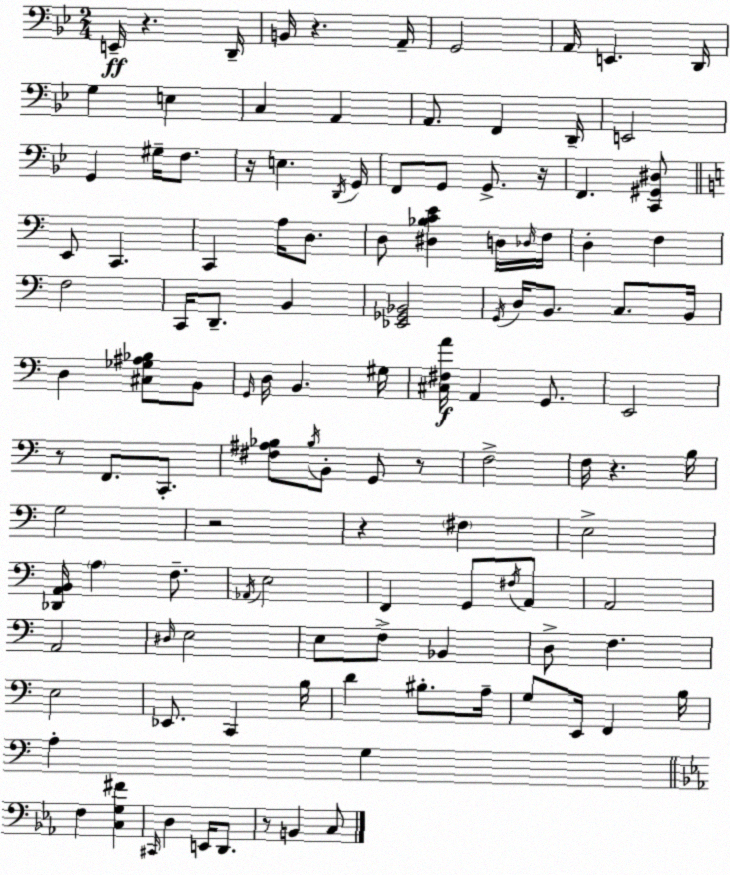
X:1
T:
M:2/4
L:1/8
K:Bb clef=bass
!ff!!tenuto!=E,,/2 z3 !tenuto!D,,/2 | =B,,/2 z3 !tenuto!A,,/2 | G,,4 | A,,/2 =E,,3 D,,/2 |
G,2 =E,2 | C,2 A,,2 | A,,3/2 F,,2 !tenuto!D,,/2 | =E,,4 |
G,,2 !tenuto!^G,/2 F,3/2 | z/2 =E,3 {/D,,/2} G,,/2 | F,, G,, !accent!G,,3/2 z/2 | F,,3 [C,,^G,,^D,] ||
K:Am clef=bass
E,, C,,3 | C,,2 A,/2 D,3/2 | D, [^D,_B,CE]2 =D,/2 {_D,/2} F,/2 | .D,2 F,2 |
F,4 | C,,/2 !tenuto!D,,3/2 B,,2 | [_E,,_G,,_B,,]4 | {/G,,/2} D,/2 B,,3/2 C,3/2 B,,/2 |
D,2 [^C,_G,^A,_B,] =B,, | {G,,/2} D,/2 B,,3 ^G,/2 | !f![^C,^F,A]/2 A,,2 G,,3/2 | E,,4 |
z F,,3/2 .C,,3/2 | [^F,^A,_B,] {/_B,/2} .=B,, G,, z | !accent!F,4 | F,/2 z3 B,/2 |
G,4 | z4 | z2 ^F,2 | !accent!E,4 |
[_D,,A,,B,,]/2 A,2 !tenuto!F,3/2 | {/_A,,/2} E,4 | F,,2 G,, {/^F,/2} A,, | A,,4 |
A,,4 | {^D,/2} E,4 | E, !accent!F, _B,,2 | !accent!D, F,3 |
E,4 | _E,,3/2 C,,2 B,/2 | D2 .^B,3/2 !tenuto!A,/2 | G, E,,/2 F,,2 B,/2 |
.A,2 G,2 ||
K:Eb clef=bass
F,2 [C,G,^F]2 | {^C,,/2} D,2 =E,,/2 D,,3/2 | z =B,,2 C, |]